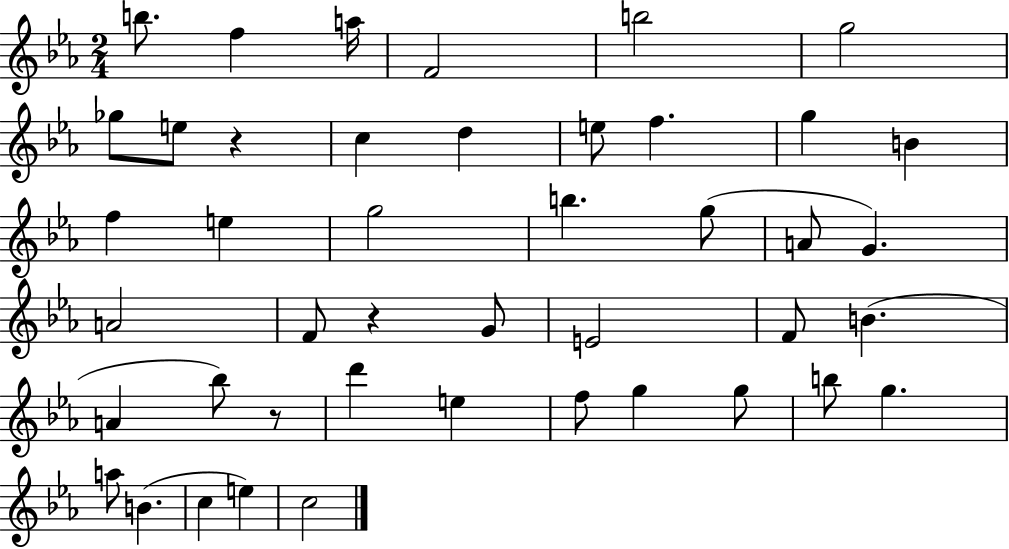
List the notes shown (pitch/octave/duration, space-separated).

B5/e. F5/q A5/s F4/h B5/h G5/h Gb5/e E5/e R/q C5/q D5/q E5/e F5/q. G5/q B4/q F5/q E5/q G5/h B5/q. G5/e A4/e G4/q. A4/h F4/e R/q G4/e E4/h F4/e B4/q. A4/q Bb5/e R/e D6/q E5/q F5/e G5/q G5/e B5/e G5/q. A5/e B4/q. C5/q E5/q C5/h